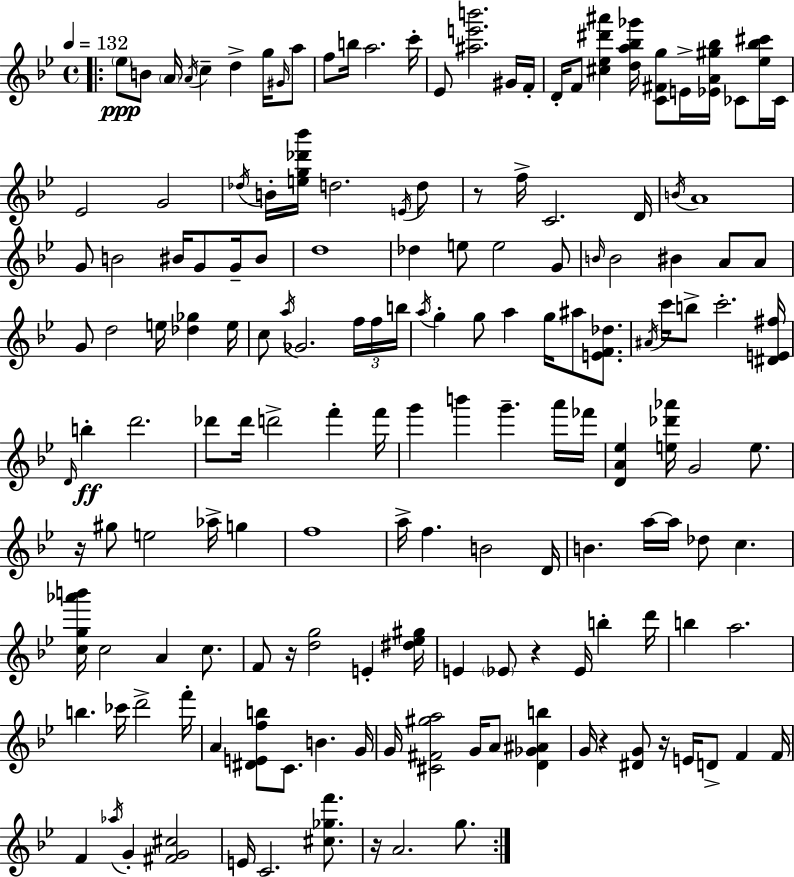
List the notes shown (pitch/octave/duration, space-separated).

Eb5/e B4/e A4/s {A4/s} C5/q D5/q G5/s {G#4/s} A5/e F5/e B5/s A5/h. C6/s Eb4/e [A#5,E6,B6]/h. G#4/s F4/s D4/s F4/e [C#5,Eb5,D#6,A#6]/q [D5,A5,Bb5,Gb6]/s [C4,F#4,G5]/e E4/s [Eb4,A4,G#5,Bb5]/s Cb4/e [Eb5,Bb5,C#6]/s Cb4/s Eb4/h G4/h {Db5/s} B4/s [E5,G5,Db6,Bb6]/s D5/h. {E4/s} D5/e R/e F5/s C4/h. D4/s {B4/s} A4/w G4/e B4/h B#4/s G4/e G4/s B#4/e D5/w Db5/q E5/e E5/h G4/e {B4/s} B4/h B#4/q A4/e A4/e G4/e D5/h E5/s [Db5,Gb5]/q E5/s C5/e {A5/s} Gb4/h. 3(F5/s F5/s B5/s) {A5/s} G5/q G5/e A5/q G5/s A#5/e [E4,F4,Db5]/e. {A#4/s} C6/s B5/e C6/h. [D#4,E4,F#5]/s {D4/s} B5/q D6/h. Db6/e Db6/s D6/h F6/q F6/s G6/q B6/q G6/q. A6/s Fb6/s [D4,A4,Eb5]/q [E5,Db6,Ab6]/s G4/h E5/e. R/s G#5/e E5/h Ab5/s G5/q F5/w A5/s F5/q. B4/h D4/s B4/q. A5/s A5/s Db5/e C5/q. [C5,G5,Ab6,B6]/s C5/h A4/q C5/e. F4/e R/s [D5,G5]/h E4/q [D#5,Eb5,G#5]/s E4/q Eb4/e R/q Eb4/s B5/q D6/s B5/q A5/h. B5/q. Cb6/s D6/h F6/s A4/q [D#4,E4,F5,B5]/e C4/e. B4/q. G4/s G4/s [C#4,F#4,G#5,A5]/h G4/s A4/e [D4,Gb4,A#4,B5]/q G4/s R/q [D#4,G4]/e R/s E4/s D4/e F4/q F4/s F4/q {Ab5/s} G4/q [F#4,G4,C#5]/h E4/s C4/h. [C#5,Gb5,F6]/e. R/s A4/h. G5/e.